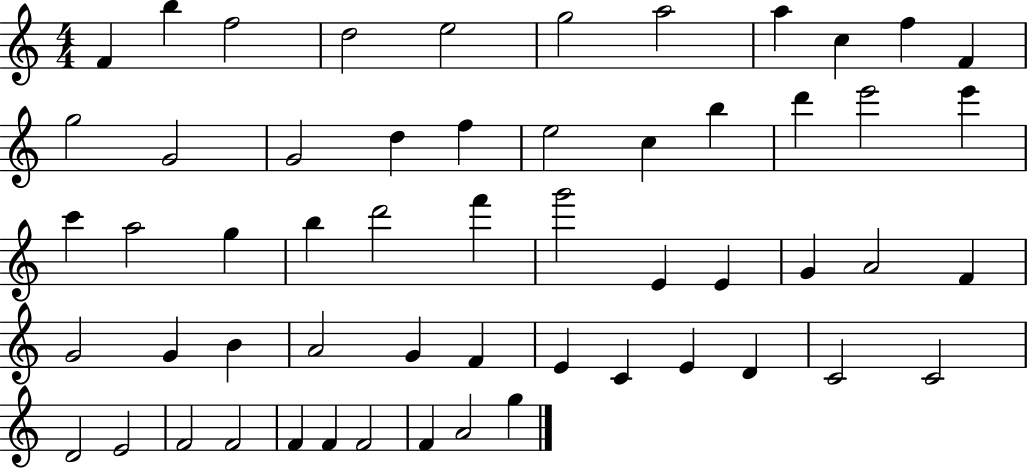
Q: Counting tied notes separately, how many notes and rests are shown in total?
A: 56